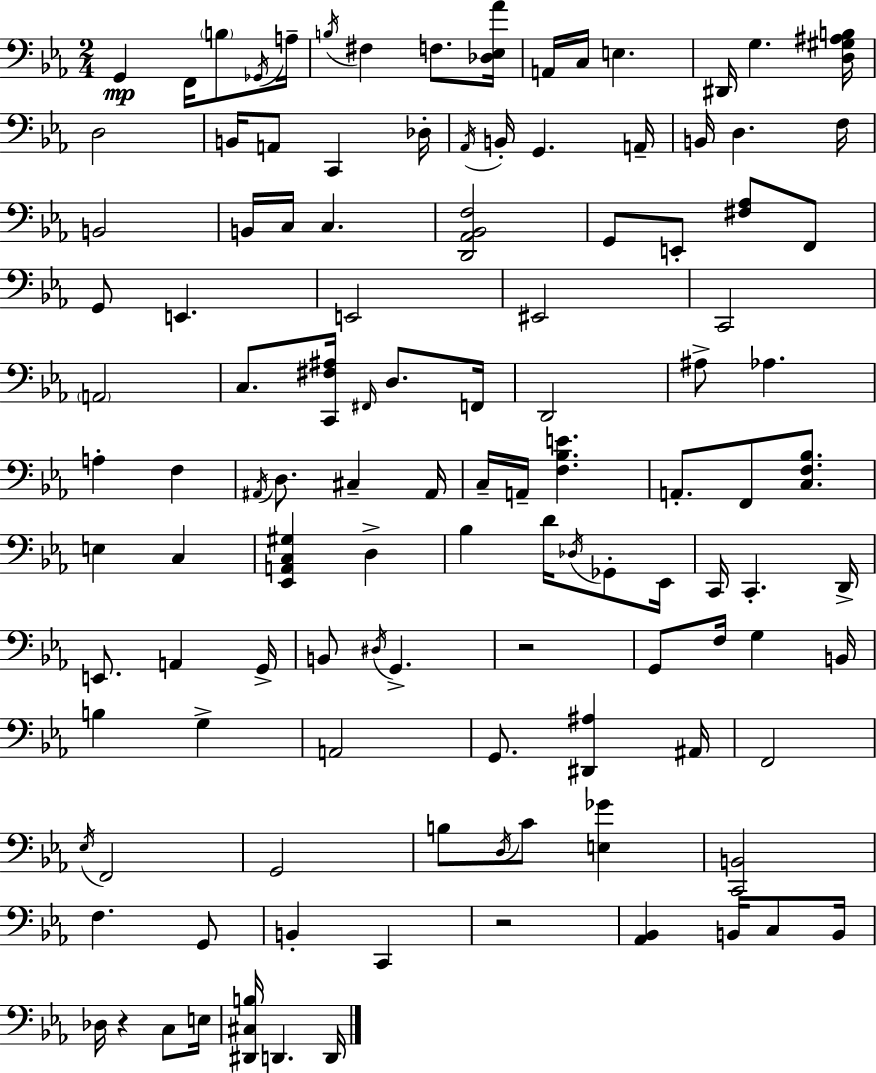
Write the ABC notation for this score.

X:1
T:
M:2/4
L:1/8
K:Cm clef=bass
!mp!G,,2 F,,/2 =B, {/_G,,/2} !tenuto!=A,/2 | {/=B,/2} ^F,2 =F,3/2 [_D,E,A]/2 | =A,,/2 C,/2 =E,3 | ^D,,/2 G,3 [=D,^G,^A,=B,]/2 |
D,4 | =B,,/2 =A,, C,,2 ._D,/2 | {/A,,/2} .=B,,/2 G,,3 !tenuto!=A,,/2 | =B,,/2 D,3 F,/2 |
=B,,4 | =B,,/2 C,/2 C,3 | [D,,A,,B,,F,]4 | G,, .=E,, [^F,A,] =F,, |
G,, =E,,3 | =E,,4 | ^E,,4 | C,,4 |
=A,,4 | C,3/2 [C,,^F,^A,]/2 {^F,,/2} D,3/2 =F,,/2 | D,,4 | !accent!^A, _A,3 |
.=A,2 F,2 | {/^A,,/2} D,3/2 !tenuto!^C,2 ^A,,/2 | !tenuto!C,/2 !tenuto!=A,,/2 [F,B,=E]3 | .=A,,3/2 F,, [C,F,B,]3/2 |
=E,2 C,2 | [E,,=A,,C,^G,]2 !accent!D,2 | B,2 D/2 {/_D,/2} ._G,, E,,/2 | C,,/2 .C,,3 !accent!D,,/2 |
=E,,3/2 =A,,2 !accent!G,,/2 | =B,, {/^D,/2} !accent!G,,3 | z4 | G,, F,/2 G,2 =B,,/2 |
=B,2 !accent!G,2 | =A,,4 | G,,3/2 [^D,,^A,]2 ^A,,/2 | F,,4 |
{/E,/2} F,,4 | G,,4 | =B, {/D,/2} C [=E,_G]2 | [C,,=B,,]4 |
F,3 G,, | .=B,,2 C,,2 | z4 | [A,,B,,]2 =B,,/2 C, =B,,/2 |
_D,/2 z2 C, =E,/2 | [^D,,^C,=B,]/2 =D,,3 =D,,/2 |]